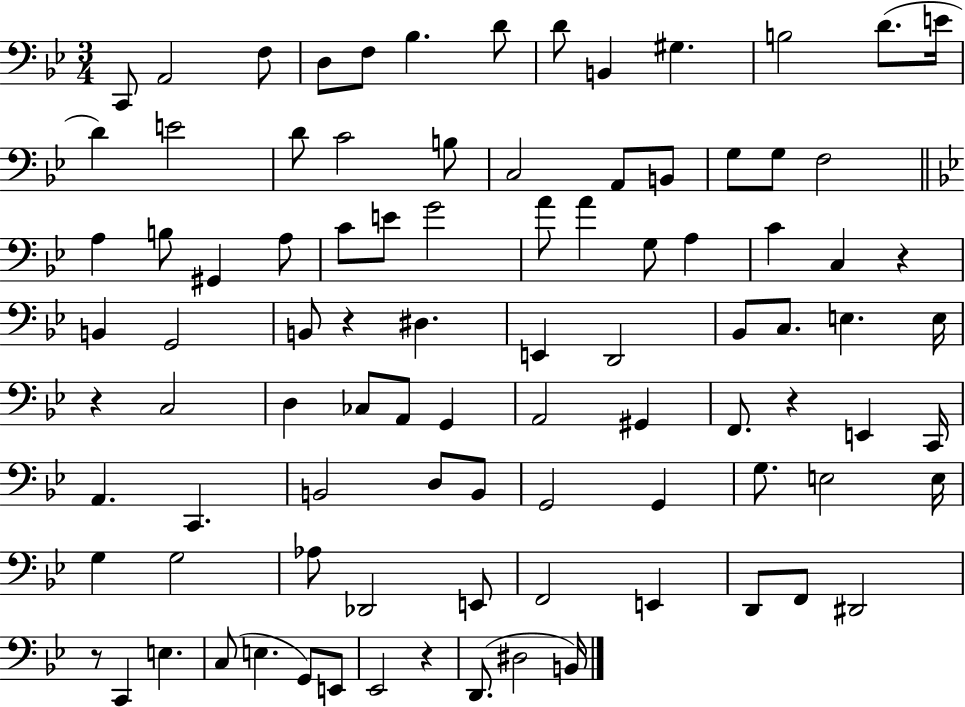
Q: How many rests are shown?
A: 6